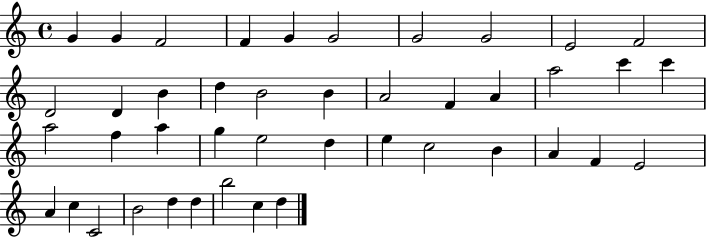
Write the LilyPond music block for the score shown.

{
  \clef treble
  \time 4/4
  \defaultTimeSignature
  \key c \major
  g'4 g'4 f'2 | f'4 g'4 g'2 | g'2 g'2 | e'2 f'2 | \break d'2 d'4 b'4 | d''4 b'2 b'4 | a'2 f'4 a'4 | a''2 c'''4 c'''4 | \break a''2 f''4 a''4 | g''4 e''2 d''4 | e''4 c''2 b'4 | a'4 f'4 e'2 | \break a'4 c''4 c'2 | b'2 d''4 d''4 | b''2 c''4 d''4 | \bar "|."
}